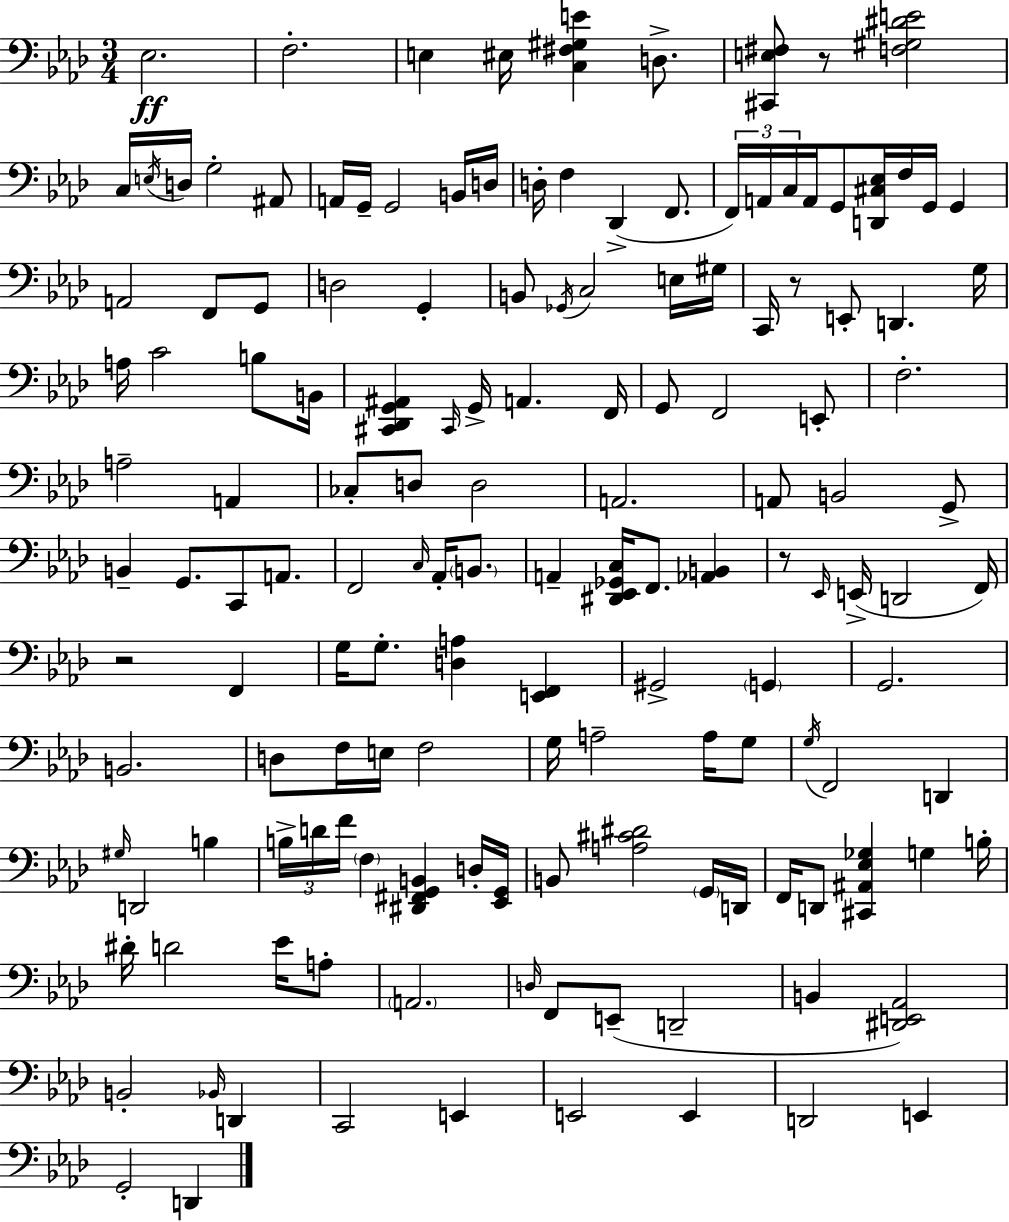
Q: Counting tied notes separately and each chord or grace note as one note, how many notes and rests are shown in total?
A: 148